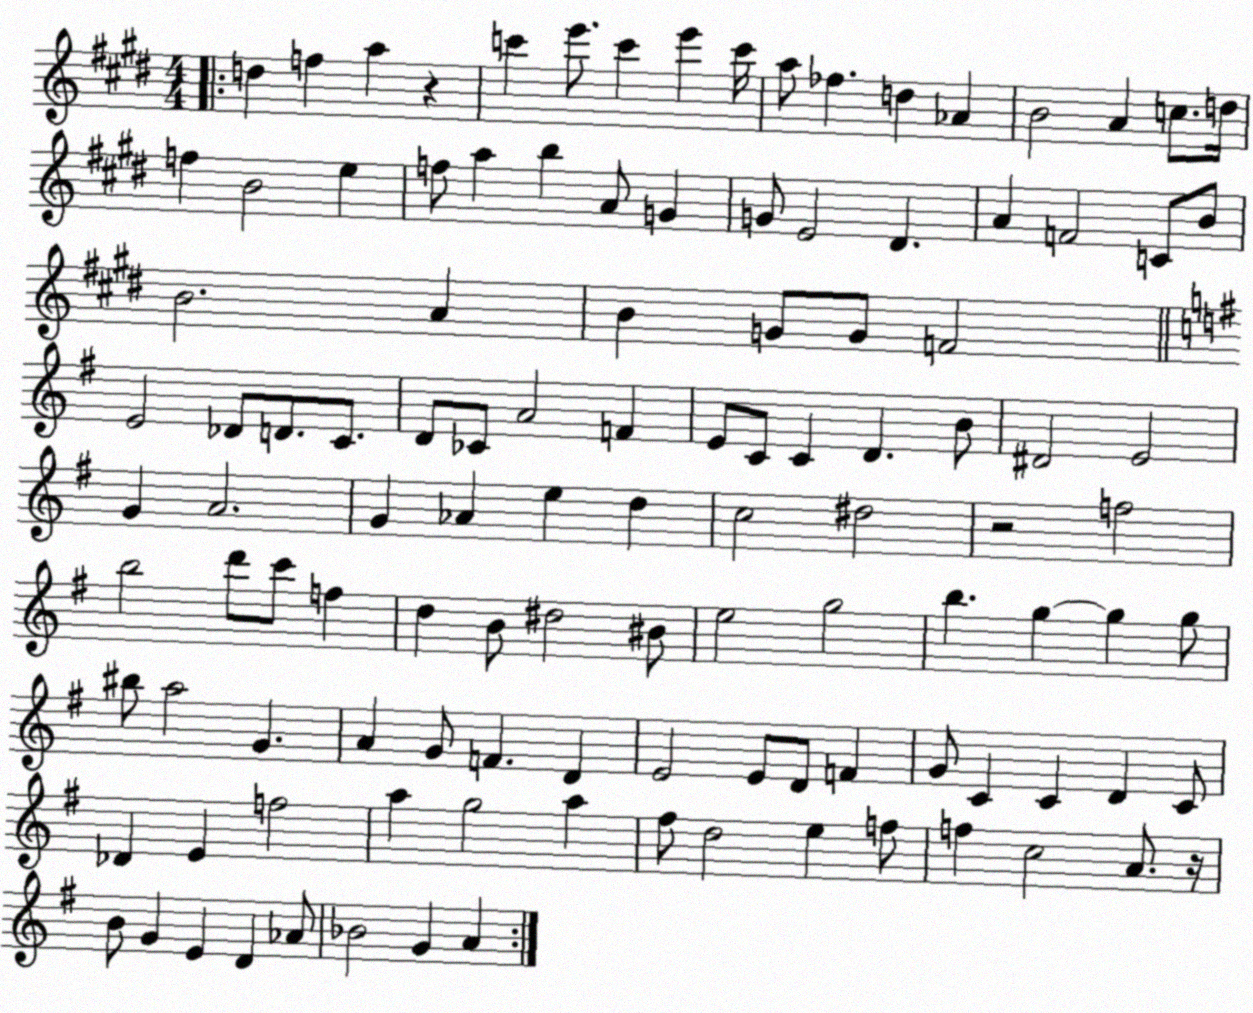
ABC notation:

X:1
T:
M:4/4
L:1/8
K:E
|: =d2 =f2 a2 z2 | =c'2 e'3/2 =c'2 e'2 =c'/2 | a _f3 =d2 _A2 | B4 A2 =c3/2 =d/2 |
=f2 B4 e2 | =f a2 b2 A =G2 | =G E4 D3 | A2 =F4 =C B |
B6 A2 | B2 =G =G =F4 ||
K:Em
E4 _D =D3/2 C3/2 | D _C A4 =F2 | E C C2 D3 B | ^D4 E4 |
G2 A6 | G2 _A2 e2 d2 | c4 ^d4 | z4 =f4 |
b4 d' c' =f2 | d2 B ^d4 ^B | e4 g4 | b3 g2- g2 g |
^b a4 G3 | A2 G =F3 D2 | E4 E D =F2 | G C2 C2 D2 C |
_D2 E2 =f4 | a2 g4 a2 | f d4 e2 =f | =f2 c4 A3/2 z/2 |
B G2 E2 D2 _A | _B4 G2 A2 :|